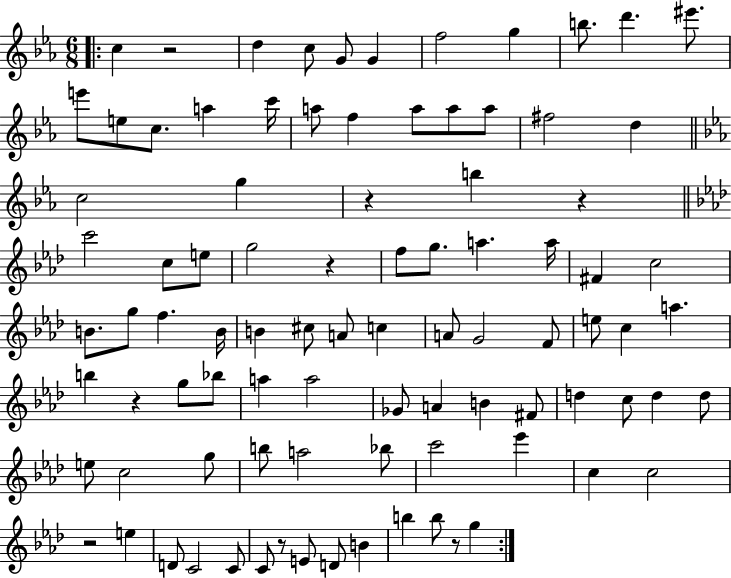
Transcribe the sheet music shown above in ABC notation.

X:1
T:
M:6/8
L:1/8
K:Eb
|: c2 z4 | d2 c G G2 | f4 g2 | =b3/2 d'3 ^e'3/2 |
=e' =e c3/2 =a2 c'/2 | =a f2 =a =a =a | ^f4 d2 ||
K:Cm
c4 g2 | z2 =b2 z2 ||
K:Ab
c'4 c =e | g4 z2 | f g3/2 =a3 =a/2 | ^F2 c4 |
=B3/2 g f3 =B/2 | =B2 ^c =A =c2 | =A G4 F | =e c2 =a3 |
=b2 z2 g _b | =a2 =a4 | _G =A2 =B2 ^F | =d2 c =d2 =d |
=e c4 g | =b =a4 _b | c'4 e'2 | c2 c4 |
z4 =e2 | =D C4 C | C z =E =D =B2 | =b2 =b z g2 :|